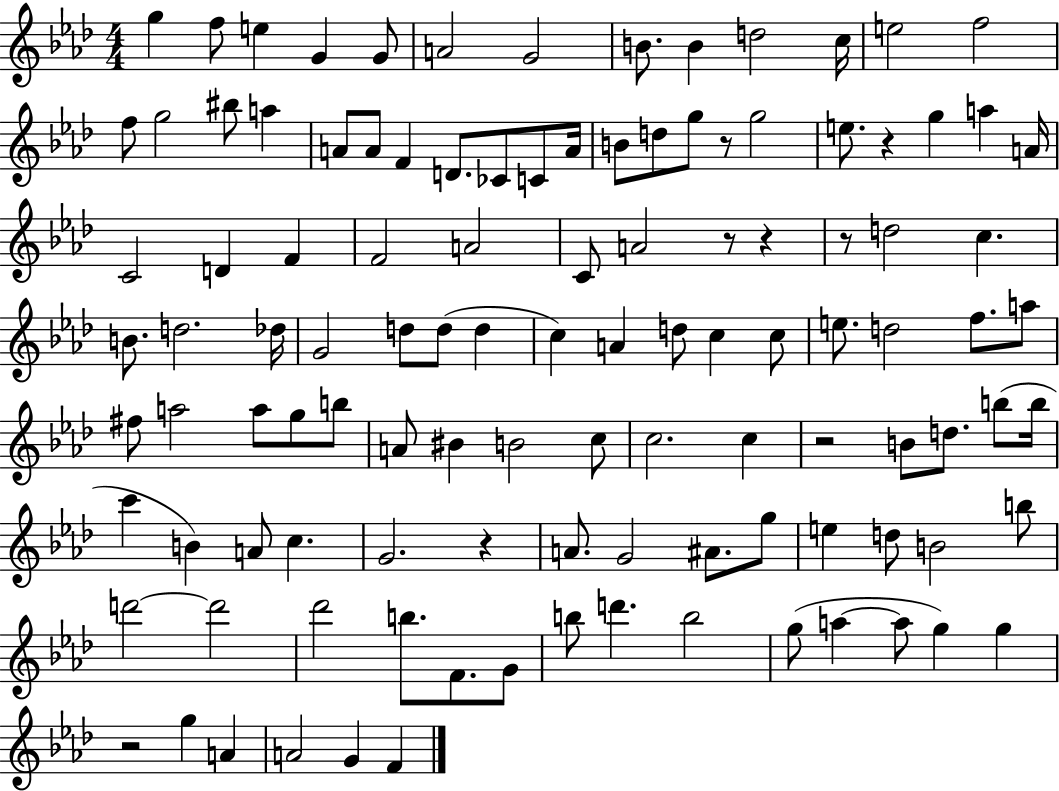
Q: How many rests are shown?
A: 8